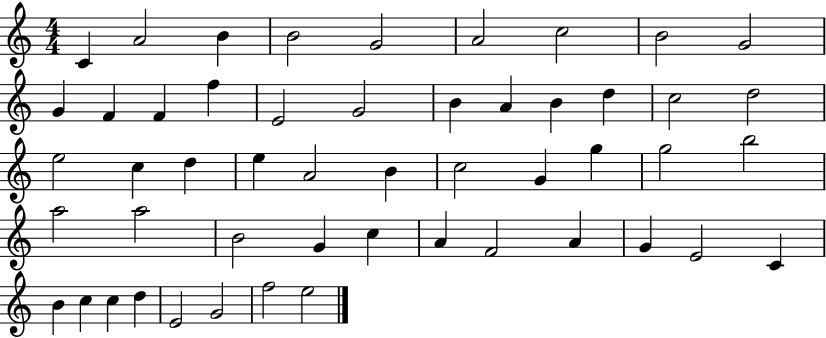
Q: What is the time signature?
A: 4/4